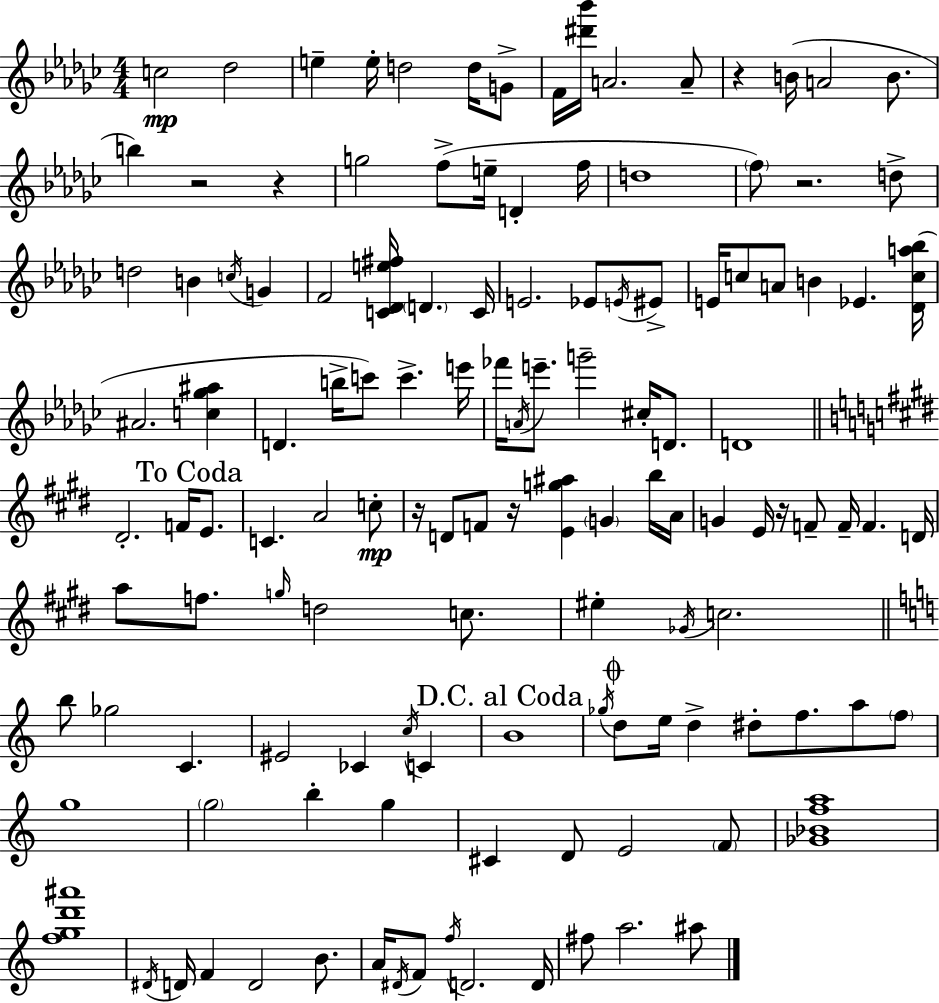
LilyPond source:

{
  \clef treble
  \numericTimeSignature
  \time 4/4
  \key ees \minor
  c''2\mp des''2 | e''4-- e''16-. d''2 d''16 g'8-> | f'16 <dis''' bes'''>16 a'2. a'8-- | r4 b'16( a'2 b'8. | \break b''4) r2 r4 | g''2 f''8->( e''16-- d'4-. f''16 | d''1 | \parenthesize f''8) r2. d''8-> | \break d''2 b'4 \acciaccatura { c''16 } g'4 | f'2 <c' des' e'' fis''>16 \parenthesize d'4. c'16 | e'2. ees'8 \acciaccatura { e'16 } eis'8-> | e'16 c''8 a'8 b'4 ees'4. <des' c'' a'' bes''>16( | \break ais'2. <c'' ges'' ais''>4 | d'4. b''16-> c'''8) c'''4.-> e'''16 | fes'''16 \acciaccatura { a'16 } e'''8.-- g'''2-- cis''16-. d'8. | d'1 | \break \bar "||" \break \key e \major dis'2.-. f'16 e'8. | \once \override Score.RehearsalMark.break-visibility = #begin-of-line-invisible \once \override Score.RehearsalMark.self-alignment-X = #RIGHT \mark "To Coda" c'4. a'2 c''8-.\mp | r16 d'8 f'8 r16 <e' g'' ais''>4 \parenthesize g'4 b''16 a'16 | g'4 e'16 r16 f'8-- f'16-- f'4. d'16 | \break a''8 f''8. \grace { g''16 } d''2 c''8. | eis''4-. \acciaccatura { ges'16 } c''2. | \bar "||" \break \key a \minor b''8 ges''2 c'4. | eis'2 ces'4 \acciaccatura { c''16 } c'4 | b'1 | \once \override Score.RehearsalMark.break-visibility = #begin-of-line-invisible \once \override Score.RehearsalMark.self-alignment-X = #RIGHT \mark "D.C. al Coda" \acciaccatura { ges''16 } <>^\markup { \musicglyph "scripts.coda" } d''8 e''16 d''4-> dis''8-. f''8. a''8 \parenthesize f''8 | \break g''1 | \parenthesize g''2 b''4-. g''4 | cis'4 d'8 e'2 \parenthesize f'8 | <ges' bes' f'' a''>1 | \break <f'' g'' d''' ais'''>1 | \acciaccatura { dis'16 } d'16 f'4 d'2 b'8. | a'16 \acciaccatura { dis'16 } f'8 \acciaccatura { f''16 } d'2. d'16 | fis''8 a''2. ais''8 | \break \bar "|."
}